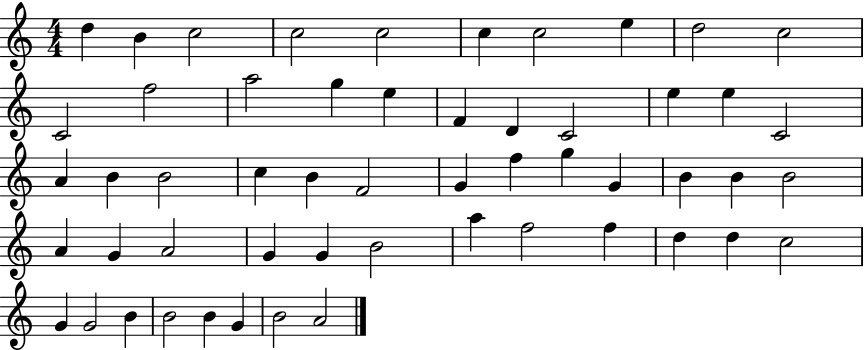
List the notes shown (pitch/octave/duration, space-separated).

D5/q B4/q C5/h C5/h C5/h C5/q C5/h E5/q D5/h C5/h C4/h F5/h A5/h G5/q E5/q F4/q D4/q C4/h E5/q E5/q C4/h A4/q B4/q B4/h C5/q B4/q F4/h G4/q F5/q G5/q G4/q B4/q B4/q B4/h A4/q G4/q A4/h G4/q G4/q B4/h A5/q F5/h F5/q D5/q D5/q C5/h G4/q G4/h B4/q B4/h B4/q G4/q B4/h A4/h